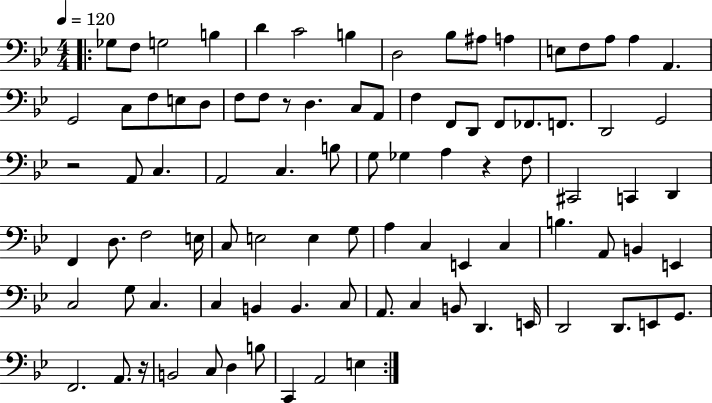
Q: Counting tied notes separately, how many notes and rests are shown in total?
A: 91